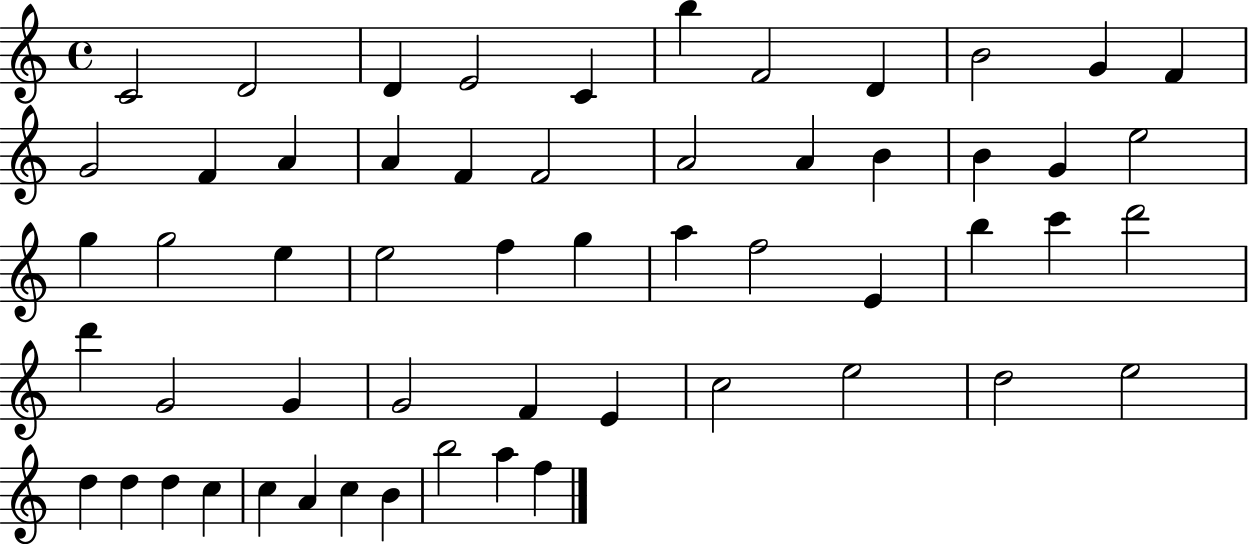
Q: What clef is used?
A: treble